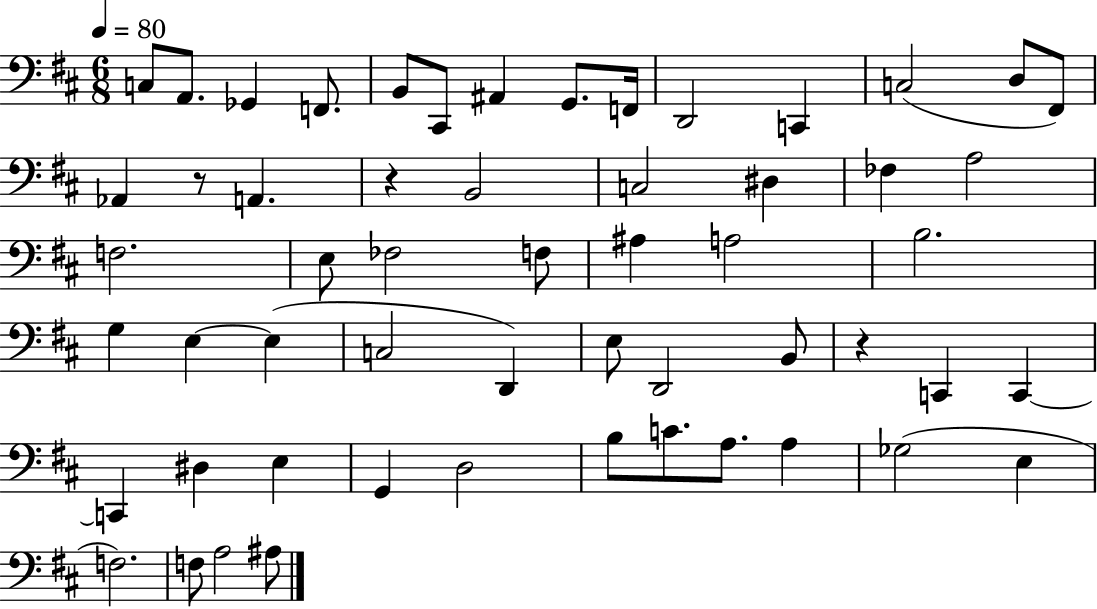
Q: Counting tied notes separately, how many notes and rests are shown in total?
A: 56